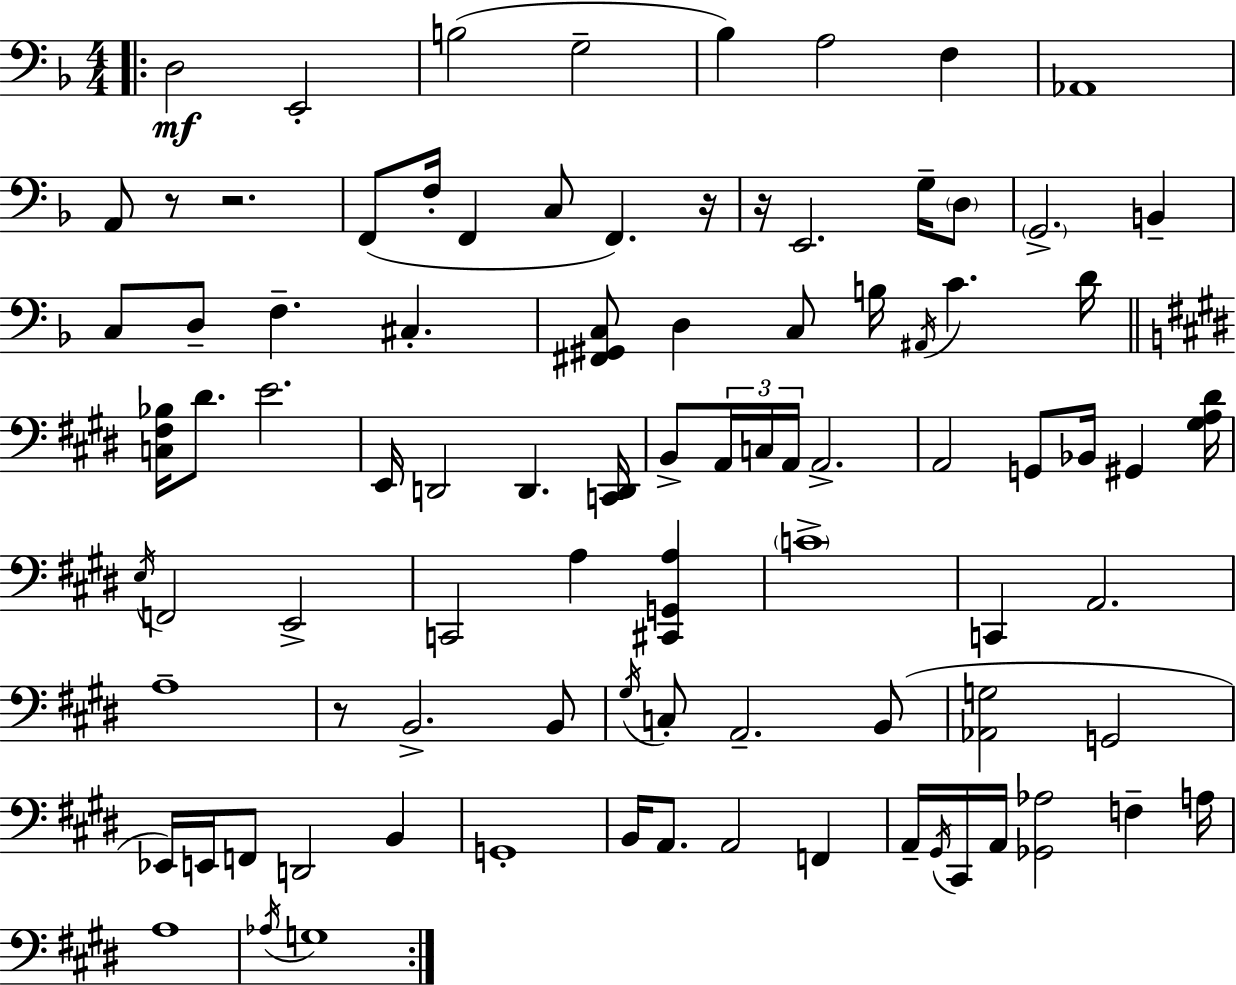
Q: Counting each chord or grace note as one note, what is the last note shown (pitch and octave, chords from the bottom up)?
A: G3